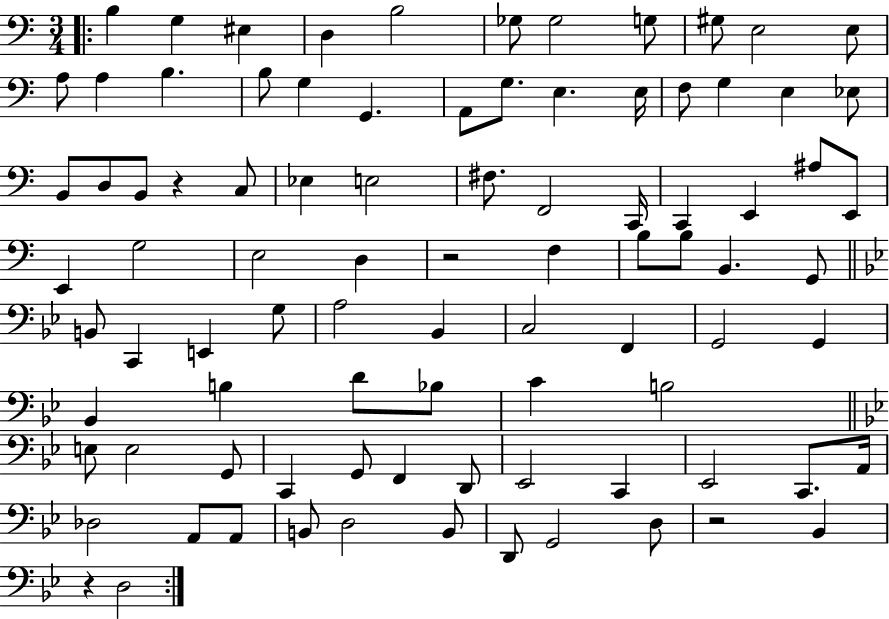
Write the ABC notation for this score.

X:1
T:
M:3/4
L:1/8
K:C clef=bass
|: B,2 G,2 ^E,2 | D,2 B,4 | _G, _G,4 =G, | ^G, E,4 E, |
A, A,2 B,3 | B, G,2 G,,3 | A,, G,3/2 E,3 E,/2 | F, G,2 E,2 _E, |
B,, D, B,, z2 C, | _E,2 =E,4 | ^F,3/2 =F,,4 C,,/2 | C,,2 E,,2 ^A, E,, |
E,,2 G,4 | E,4 D,2 | z4 F,2 | B, B, B,,3 G,, ||
K:Bb clef=bass
=B,, C,,2 =E,,2 G, | A,4 B,,2 | C,4 F,,2 | G,,4 G,,2 |
B,,2 =B,2 D _B, | C2 =B,4 ||
K:Bb clef=bass
=E, =E,4 G,, | C,,2 G,, F,,2 D,, | E,,4 C,,2 | E,,4 C,,3/2 A,,/2 |
_D,4 A,, A,, | =B,, D,4 =B,, | D,, G,,4 D, | z4 B,,2 |
z2 D,4 :|